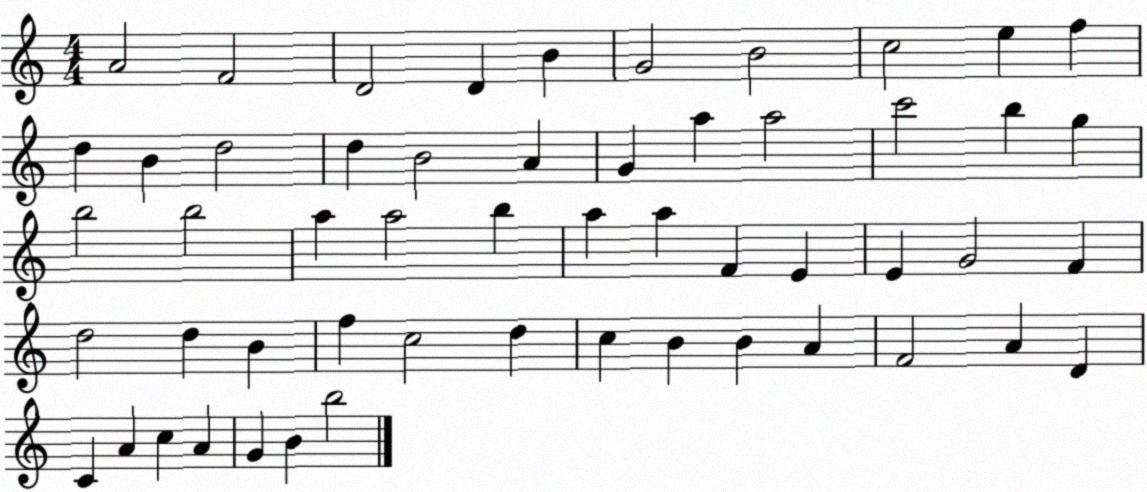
X:1
T:
M:4/4
L:1/8
K:C
A4 F4 | D4 D2 B2 | G4 B4 | c4 e2 f2 |
d2 B2 d4 | d2 B4 A2 | G2 a2 a4 | c'4 b2 g2 |
b4 b4 | a2 a4 b2 | a2 a2 F2 E2 | E2 G4 F2 |
d4 d2 B2 | f2 c4 d2 | c2 B2 B2 A2 | F4 A2 D2 |
C2 A2 c2 A2 | G2 B2 b4 |]